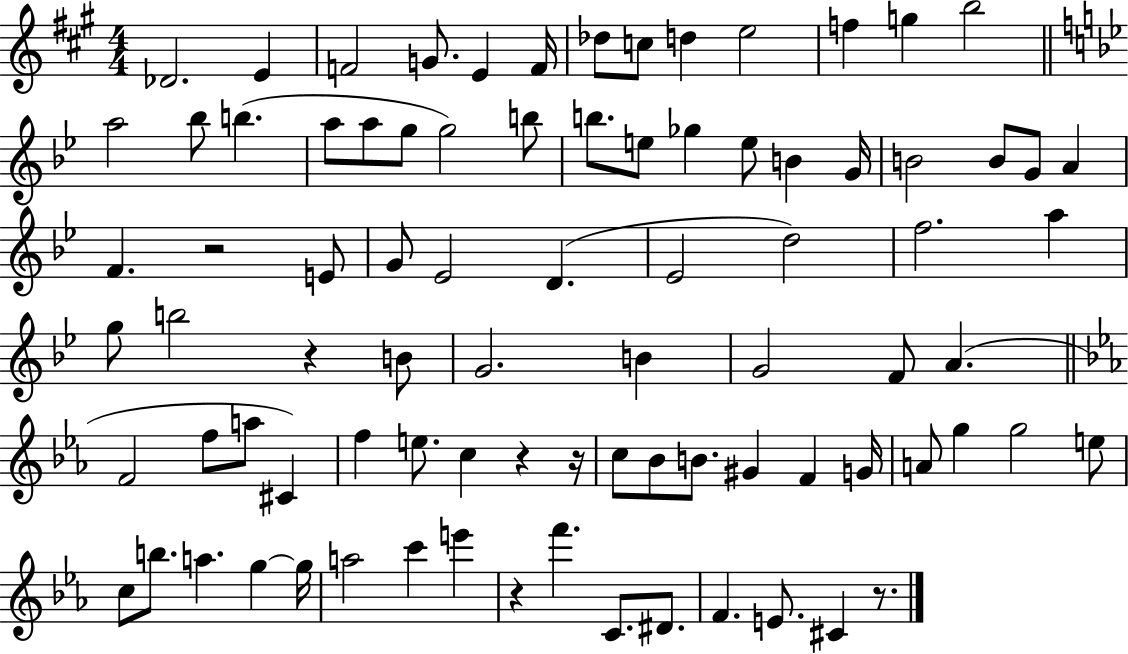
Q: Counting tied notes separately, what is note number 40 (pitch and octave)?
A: A5